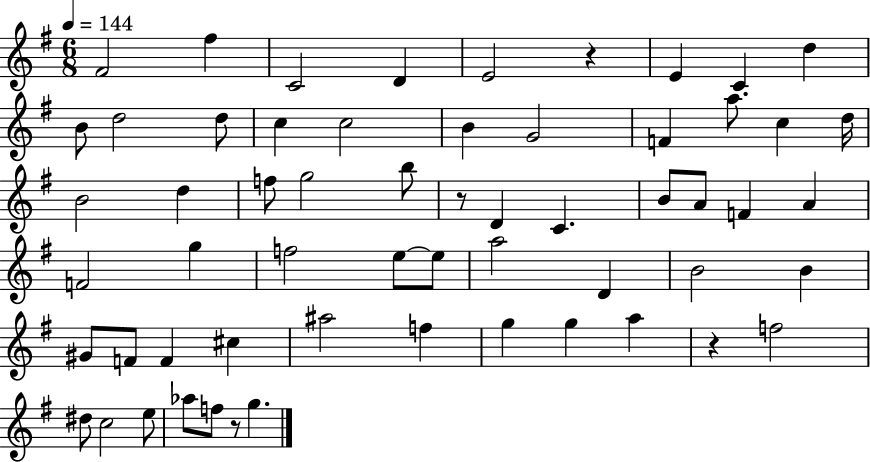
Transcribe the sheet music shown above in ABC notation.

X:1
T:
M:6/8
L:1/8
Q:1/4=144
K:G
F4 f2 | C4 D2 | E4 z2 | E2 C2 d2 |
B d4 d | c2 c4 | B2 G4 | =F2 a3/2 c2 d/2 |
B4 d2 | =f g4 b | z D2 C3 | B A =F2 A2 |
=F4 g2 | =f4 e- e | a4 D2 | B4 B2 |
^G =F =F2 ^c2 | ^a4 =f2 | g2 g2 a2 | z2 =f4 |
^d c4 e | _a =f z g3 |]